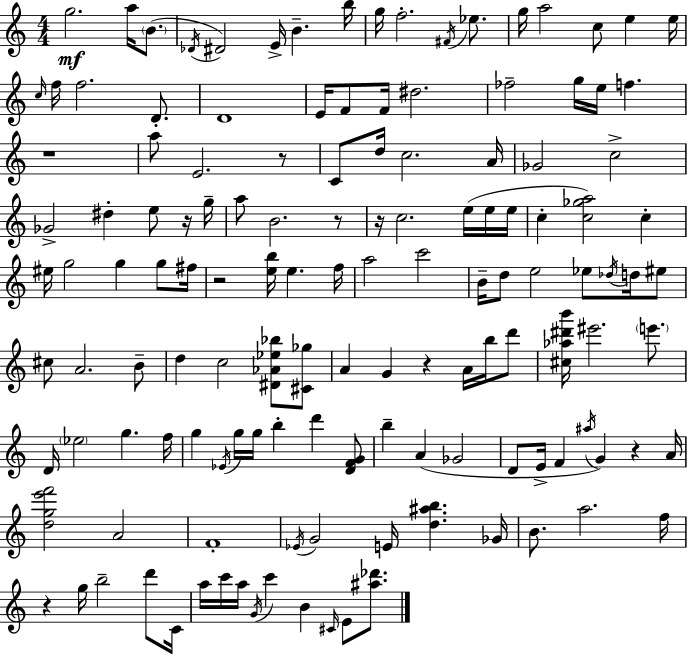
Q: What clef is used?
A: treble